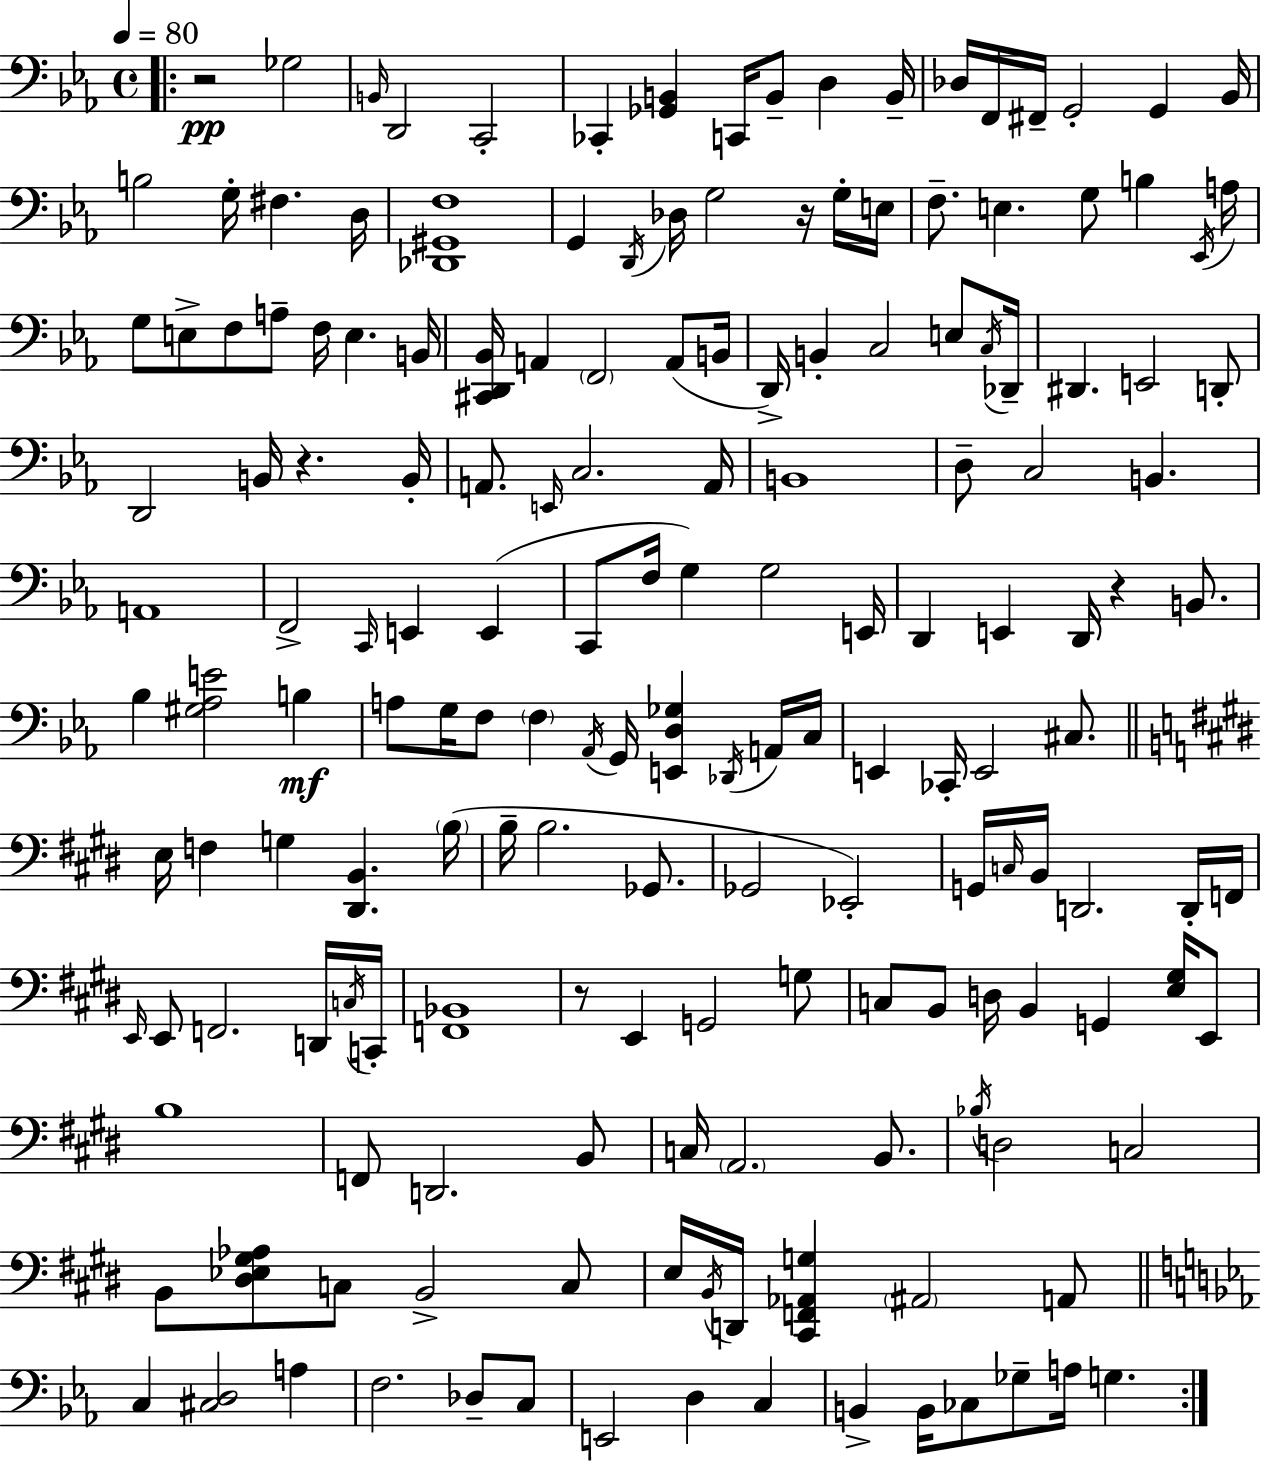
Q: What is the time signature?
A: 4/4